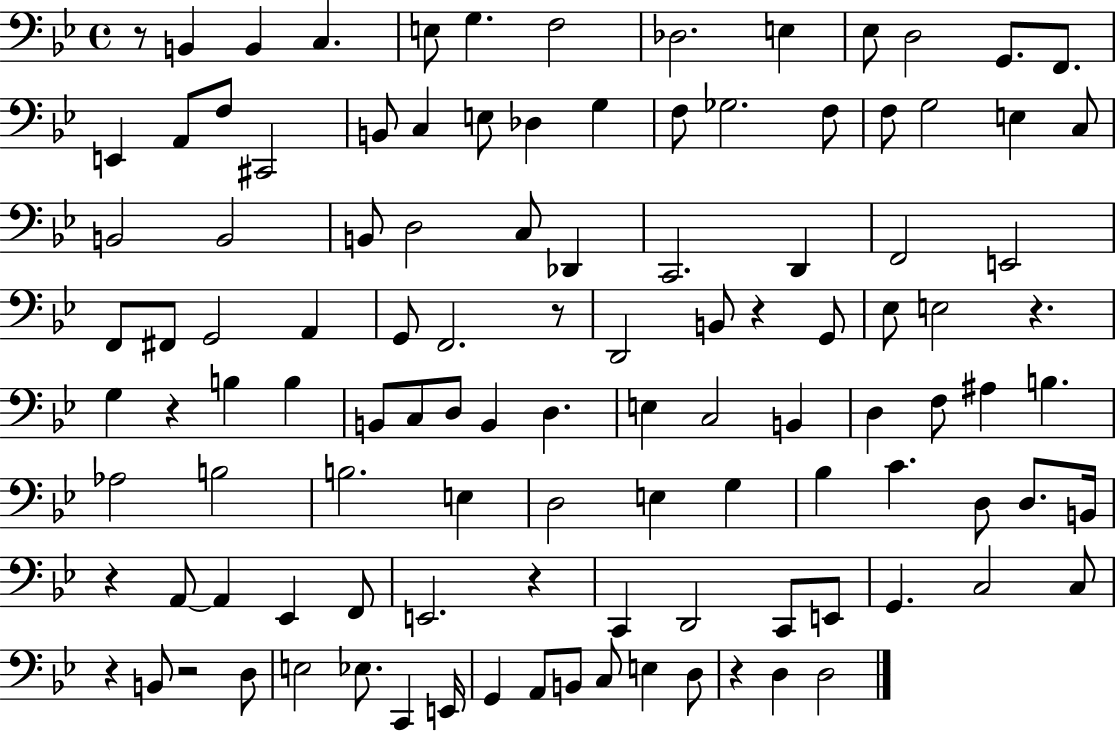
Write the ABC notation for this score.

X:1
T:
M:C
L:1/8
K:Bb clef=bass
z =B,,2 =B,,2 C,3 | =E, G,3 F,4 | _D,6 =E,2 | E, D,4 G,,3/2 F,,3/2 |
=E,,2 A,, F, ^C,,4 | =B,, C,2 =E, _D,2 G,2 | F, _G,6 F, | F, G,4 =E,2 C, |
=B,,4 =B,,4 | =B,, D,4 C, _D,,2 | C,,6 D,,2 | F,,4 =E,,4 |
F,, ^F,, G,,4 A,,2 | G,, F,,6 z | D,,4 =B,, z2 G,, | E, =E,4 z3 |
G,2 z2 =B,2 =B,2 | =B,, C, D, =B,,2 D,3 | =E,2 C,4 =B,,2 | D,2 F, ^A,2 =B,3 |
_A,4 =B,4 | =B,6 =E,2 | D,4 =E,2 G,2 | B,2 C3 D, D,3/2 =B,,/2 |
z2 A,,- A,,2 E,,2 F,, | =E,,6 z2 | C,,2 D,,4 C,, =E,, | G,,3 C,4 C, |
z2 =B,, z4 D, | =E,4 _E,3/2 C,,2 =E,,/2 | G,,2 A,, =B,, C, =E,2 D, | z2 D,2 D,4 |]